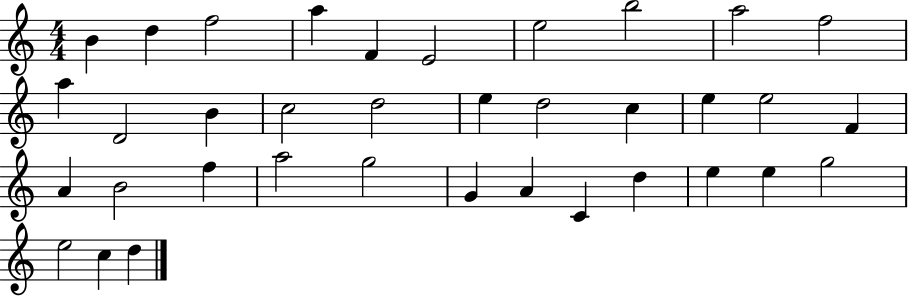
X:1
T:
M:4/4
L:1/8
K:C
B2 d2 f4 | a2 F2 E4 | e4 b4 | a4 f4 |
a2 D4 B2 | c4 d4 | e2 d4 c2 | e2 e4 F2 |
A2 B4 f2 | a4 g4 | G2 A2 C2 d2 | e2 e2 g4 |
e4 c2 d2 |]